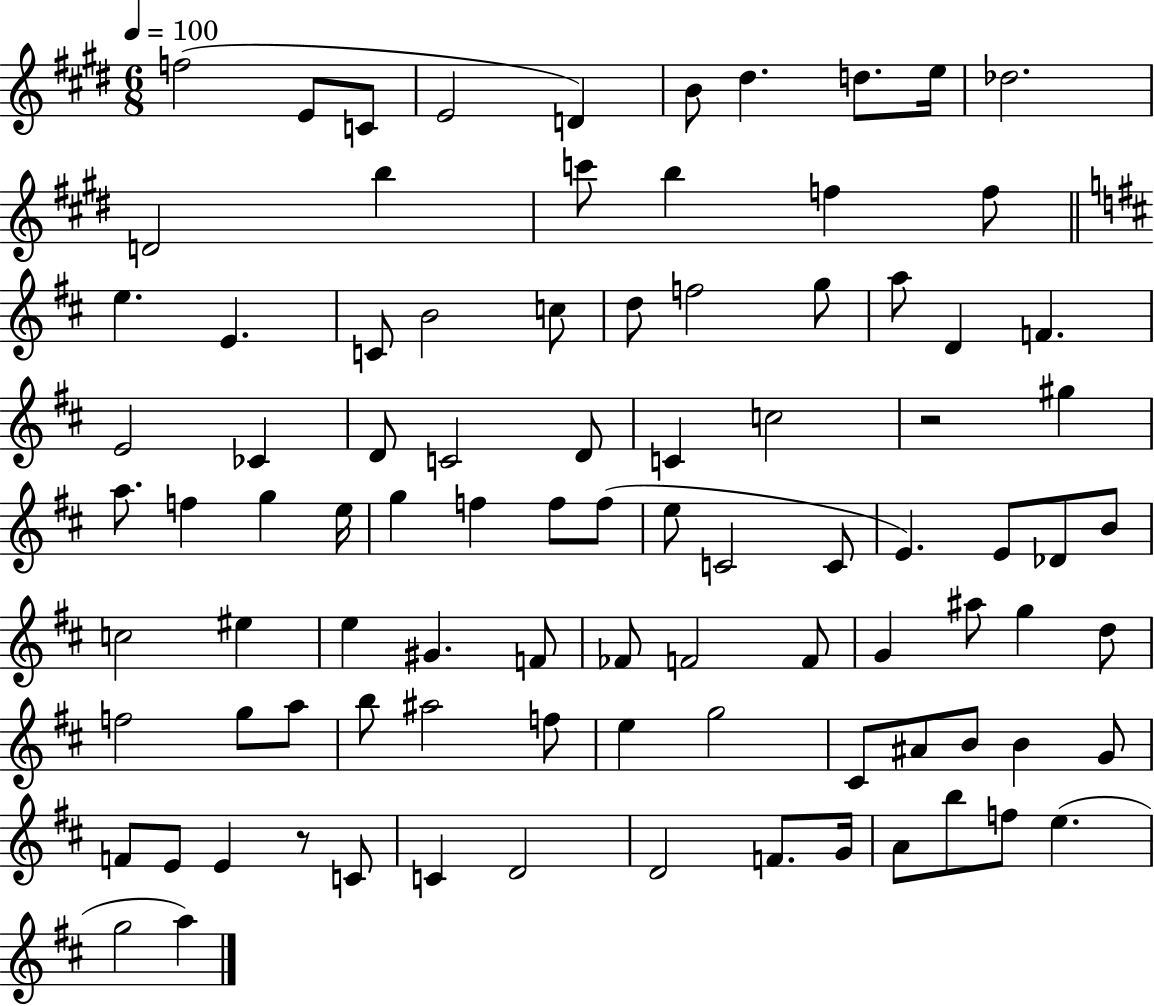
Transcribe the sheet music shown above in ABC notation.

X:1
T:
M:6/8
L:1/8
Q:1/4=100
K:E
(=f4 E =C | E4 =D2) | B d3 =d3/2 e/2 | _d6 |
=D4 b2 | =c' b2 =f2 =f ||
K:D
e3 E3 | =C B4 =c | d =f4 g | a D2 =F3 |
E4 _C2 | D =C4 D | =C2 =c4 | z4 ^g2 |
a3/2 =f2 g2 e/2 | g2 =f2 =f (=f | e =C4 =C | E3) E _D B |
=c4 ^e2 | e2 ^G3 =F | _F =F4 =F | G2 ^a g2 d |
=f4 g a | b ^a4 =f | e2 g4 | C ^A B B2 G |
=F E E2 z =C | =C2 D4 | D4 =F3/2 G/2 | A b =f (e3 |
g4 a2) |]